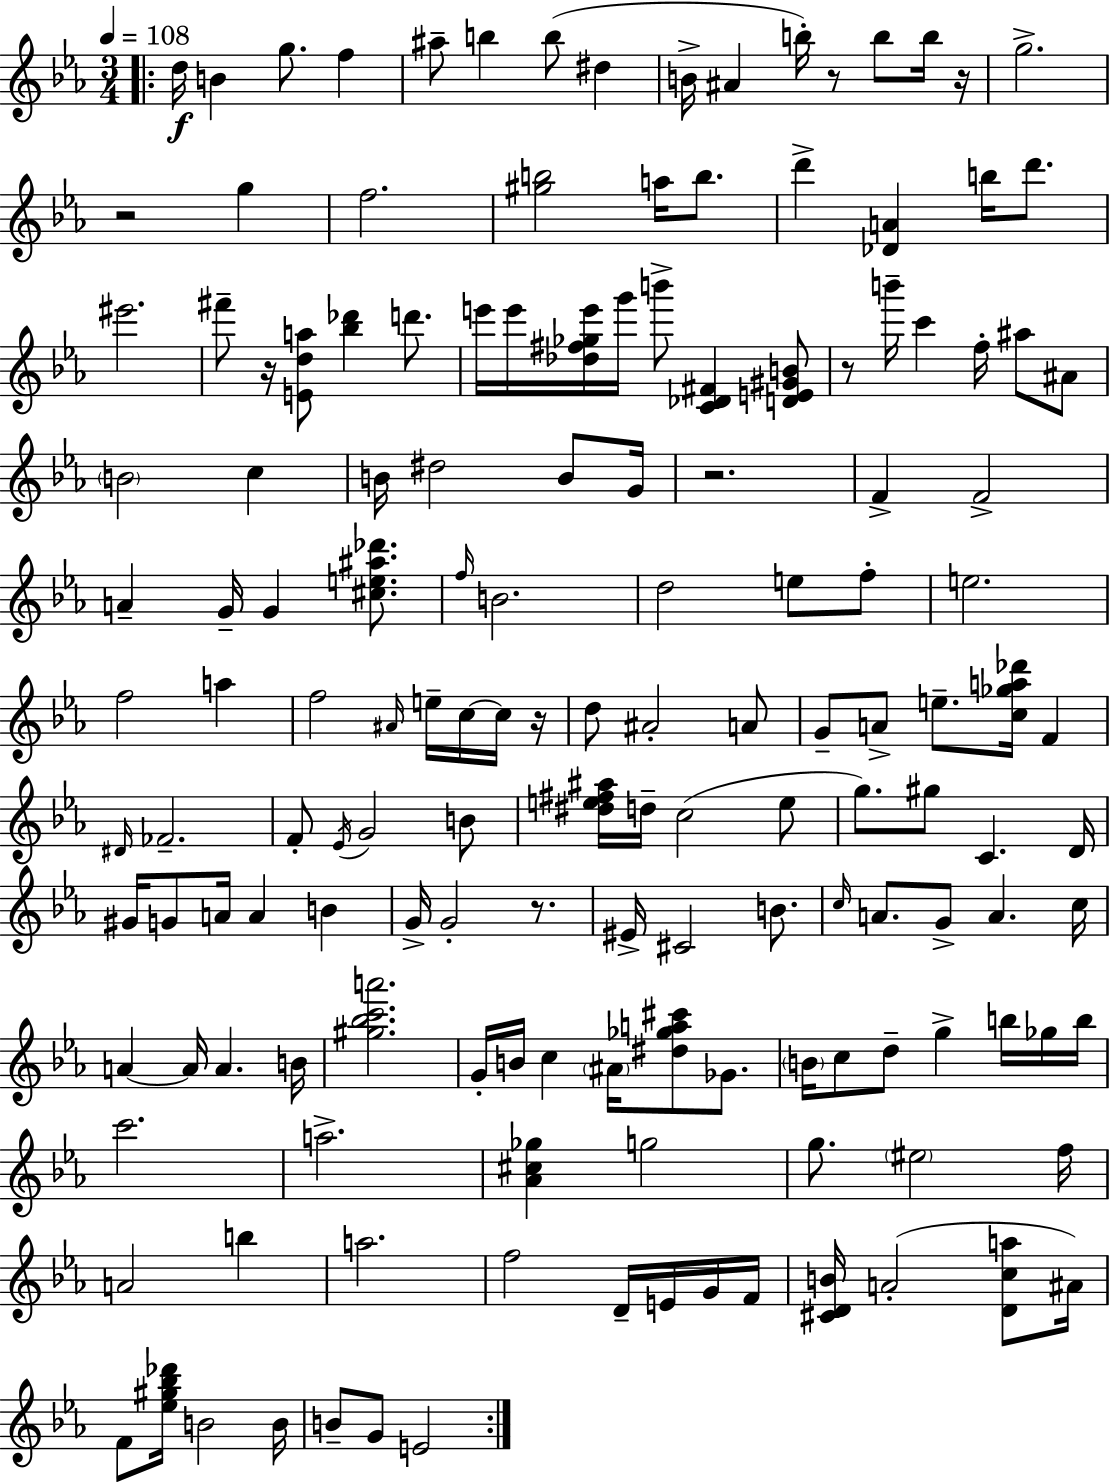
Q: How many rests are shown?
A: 8